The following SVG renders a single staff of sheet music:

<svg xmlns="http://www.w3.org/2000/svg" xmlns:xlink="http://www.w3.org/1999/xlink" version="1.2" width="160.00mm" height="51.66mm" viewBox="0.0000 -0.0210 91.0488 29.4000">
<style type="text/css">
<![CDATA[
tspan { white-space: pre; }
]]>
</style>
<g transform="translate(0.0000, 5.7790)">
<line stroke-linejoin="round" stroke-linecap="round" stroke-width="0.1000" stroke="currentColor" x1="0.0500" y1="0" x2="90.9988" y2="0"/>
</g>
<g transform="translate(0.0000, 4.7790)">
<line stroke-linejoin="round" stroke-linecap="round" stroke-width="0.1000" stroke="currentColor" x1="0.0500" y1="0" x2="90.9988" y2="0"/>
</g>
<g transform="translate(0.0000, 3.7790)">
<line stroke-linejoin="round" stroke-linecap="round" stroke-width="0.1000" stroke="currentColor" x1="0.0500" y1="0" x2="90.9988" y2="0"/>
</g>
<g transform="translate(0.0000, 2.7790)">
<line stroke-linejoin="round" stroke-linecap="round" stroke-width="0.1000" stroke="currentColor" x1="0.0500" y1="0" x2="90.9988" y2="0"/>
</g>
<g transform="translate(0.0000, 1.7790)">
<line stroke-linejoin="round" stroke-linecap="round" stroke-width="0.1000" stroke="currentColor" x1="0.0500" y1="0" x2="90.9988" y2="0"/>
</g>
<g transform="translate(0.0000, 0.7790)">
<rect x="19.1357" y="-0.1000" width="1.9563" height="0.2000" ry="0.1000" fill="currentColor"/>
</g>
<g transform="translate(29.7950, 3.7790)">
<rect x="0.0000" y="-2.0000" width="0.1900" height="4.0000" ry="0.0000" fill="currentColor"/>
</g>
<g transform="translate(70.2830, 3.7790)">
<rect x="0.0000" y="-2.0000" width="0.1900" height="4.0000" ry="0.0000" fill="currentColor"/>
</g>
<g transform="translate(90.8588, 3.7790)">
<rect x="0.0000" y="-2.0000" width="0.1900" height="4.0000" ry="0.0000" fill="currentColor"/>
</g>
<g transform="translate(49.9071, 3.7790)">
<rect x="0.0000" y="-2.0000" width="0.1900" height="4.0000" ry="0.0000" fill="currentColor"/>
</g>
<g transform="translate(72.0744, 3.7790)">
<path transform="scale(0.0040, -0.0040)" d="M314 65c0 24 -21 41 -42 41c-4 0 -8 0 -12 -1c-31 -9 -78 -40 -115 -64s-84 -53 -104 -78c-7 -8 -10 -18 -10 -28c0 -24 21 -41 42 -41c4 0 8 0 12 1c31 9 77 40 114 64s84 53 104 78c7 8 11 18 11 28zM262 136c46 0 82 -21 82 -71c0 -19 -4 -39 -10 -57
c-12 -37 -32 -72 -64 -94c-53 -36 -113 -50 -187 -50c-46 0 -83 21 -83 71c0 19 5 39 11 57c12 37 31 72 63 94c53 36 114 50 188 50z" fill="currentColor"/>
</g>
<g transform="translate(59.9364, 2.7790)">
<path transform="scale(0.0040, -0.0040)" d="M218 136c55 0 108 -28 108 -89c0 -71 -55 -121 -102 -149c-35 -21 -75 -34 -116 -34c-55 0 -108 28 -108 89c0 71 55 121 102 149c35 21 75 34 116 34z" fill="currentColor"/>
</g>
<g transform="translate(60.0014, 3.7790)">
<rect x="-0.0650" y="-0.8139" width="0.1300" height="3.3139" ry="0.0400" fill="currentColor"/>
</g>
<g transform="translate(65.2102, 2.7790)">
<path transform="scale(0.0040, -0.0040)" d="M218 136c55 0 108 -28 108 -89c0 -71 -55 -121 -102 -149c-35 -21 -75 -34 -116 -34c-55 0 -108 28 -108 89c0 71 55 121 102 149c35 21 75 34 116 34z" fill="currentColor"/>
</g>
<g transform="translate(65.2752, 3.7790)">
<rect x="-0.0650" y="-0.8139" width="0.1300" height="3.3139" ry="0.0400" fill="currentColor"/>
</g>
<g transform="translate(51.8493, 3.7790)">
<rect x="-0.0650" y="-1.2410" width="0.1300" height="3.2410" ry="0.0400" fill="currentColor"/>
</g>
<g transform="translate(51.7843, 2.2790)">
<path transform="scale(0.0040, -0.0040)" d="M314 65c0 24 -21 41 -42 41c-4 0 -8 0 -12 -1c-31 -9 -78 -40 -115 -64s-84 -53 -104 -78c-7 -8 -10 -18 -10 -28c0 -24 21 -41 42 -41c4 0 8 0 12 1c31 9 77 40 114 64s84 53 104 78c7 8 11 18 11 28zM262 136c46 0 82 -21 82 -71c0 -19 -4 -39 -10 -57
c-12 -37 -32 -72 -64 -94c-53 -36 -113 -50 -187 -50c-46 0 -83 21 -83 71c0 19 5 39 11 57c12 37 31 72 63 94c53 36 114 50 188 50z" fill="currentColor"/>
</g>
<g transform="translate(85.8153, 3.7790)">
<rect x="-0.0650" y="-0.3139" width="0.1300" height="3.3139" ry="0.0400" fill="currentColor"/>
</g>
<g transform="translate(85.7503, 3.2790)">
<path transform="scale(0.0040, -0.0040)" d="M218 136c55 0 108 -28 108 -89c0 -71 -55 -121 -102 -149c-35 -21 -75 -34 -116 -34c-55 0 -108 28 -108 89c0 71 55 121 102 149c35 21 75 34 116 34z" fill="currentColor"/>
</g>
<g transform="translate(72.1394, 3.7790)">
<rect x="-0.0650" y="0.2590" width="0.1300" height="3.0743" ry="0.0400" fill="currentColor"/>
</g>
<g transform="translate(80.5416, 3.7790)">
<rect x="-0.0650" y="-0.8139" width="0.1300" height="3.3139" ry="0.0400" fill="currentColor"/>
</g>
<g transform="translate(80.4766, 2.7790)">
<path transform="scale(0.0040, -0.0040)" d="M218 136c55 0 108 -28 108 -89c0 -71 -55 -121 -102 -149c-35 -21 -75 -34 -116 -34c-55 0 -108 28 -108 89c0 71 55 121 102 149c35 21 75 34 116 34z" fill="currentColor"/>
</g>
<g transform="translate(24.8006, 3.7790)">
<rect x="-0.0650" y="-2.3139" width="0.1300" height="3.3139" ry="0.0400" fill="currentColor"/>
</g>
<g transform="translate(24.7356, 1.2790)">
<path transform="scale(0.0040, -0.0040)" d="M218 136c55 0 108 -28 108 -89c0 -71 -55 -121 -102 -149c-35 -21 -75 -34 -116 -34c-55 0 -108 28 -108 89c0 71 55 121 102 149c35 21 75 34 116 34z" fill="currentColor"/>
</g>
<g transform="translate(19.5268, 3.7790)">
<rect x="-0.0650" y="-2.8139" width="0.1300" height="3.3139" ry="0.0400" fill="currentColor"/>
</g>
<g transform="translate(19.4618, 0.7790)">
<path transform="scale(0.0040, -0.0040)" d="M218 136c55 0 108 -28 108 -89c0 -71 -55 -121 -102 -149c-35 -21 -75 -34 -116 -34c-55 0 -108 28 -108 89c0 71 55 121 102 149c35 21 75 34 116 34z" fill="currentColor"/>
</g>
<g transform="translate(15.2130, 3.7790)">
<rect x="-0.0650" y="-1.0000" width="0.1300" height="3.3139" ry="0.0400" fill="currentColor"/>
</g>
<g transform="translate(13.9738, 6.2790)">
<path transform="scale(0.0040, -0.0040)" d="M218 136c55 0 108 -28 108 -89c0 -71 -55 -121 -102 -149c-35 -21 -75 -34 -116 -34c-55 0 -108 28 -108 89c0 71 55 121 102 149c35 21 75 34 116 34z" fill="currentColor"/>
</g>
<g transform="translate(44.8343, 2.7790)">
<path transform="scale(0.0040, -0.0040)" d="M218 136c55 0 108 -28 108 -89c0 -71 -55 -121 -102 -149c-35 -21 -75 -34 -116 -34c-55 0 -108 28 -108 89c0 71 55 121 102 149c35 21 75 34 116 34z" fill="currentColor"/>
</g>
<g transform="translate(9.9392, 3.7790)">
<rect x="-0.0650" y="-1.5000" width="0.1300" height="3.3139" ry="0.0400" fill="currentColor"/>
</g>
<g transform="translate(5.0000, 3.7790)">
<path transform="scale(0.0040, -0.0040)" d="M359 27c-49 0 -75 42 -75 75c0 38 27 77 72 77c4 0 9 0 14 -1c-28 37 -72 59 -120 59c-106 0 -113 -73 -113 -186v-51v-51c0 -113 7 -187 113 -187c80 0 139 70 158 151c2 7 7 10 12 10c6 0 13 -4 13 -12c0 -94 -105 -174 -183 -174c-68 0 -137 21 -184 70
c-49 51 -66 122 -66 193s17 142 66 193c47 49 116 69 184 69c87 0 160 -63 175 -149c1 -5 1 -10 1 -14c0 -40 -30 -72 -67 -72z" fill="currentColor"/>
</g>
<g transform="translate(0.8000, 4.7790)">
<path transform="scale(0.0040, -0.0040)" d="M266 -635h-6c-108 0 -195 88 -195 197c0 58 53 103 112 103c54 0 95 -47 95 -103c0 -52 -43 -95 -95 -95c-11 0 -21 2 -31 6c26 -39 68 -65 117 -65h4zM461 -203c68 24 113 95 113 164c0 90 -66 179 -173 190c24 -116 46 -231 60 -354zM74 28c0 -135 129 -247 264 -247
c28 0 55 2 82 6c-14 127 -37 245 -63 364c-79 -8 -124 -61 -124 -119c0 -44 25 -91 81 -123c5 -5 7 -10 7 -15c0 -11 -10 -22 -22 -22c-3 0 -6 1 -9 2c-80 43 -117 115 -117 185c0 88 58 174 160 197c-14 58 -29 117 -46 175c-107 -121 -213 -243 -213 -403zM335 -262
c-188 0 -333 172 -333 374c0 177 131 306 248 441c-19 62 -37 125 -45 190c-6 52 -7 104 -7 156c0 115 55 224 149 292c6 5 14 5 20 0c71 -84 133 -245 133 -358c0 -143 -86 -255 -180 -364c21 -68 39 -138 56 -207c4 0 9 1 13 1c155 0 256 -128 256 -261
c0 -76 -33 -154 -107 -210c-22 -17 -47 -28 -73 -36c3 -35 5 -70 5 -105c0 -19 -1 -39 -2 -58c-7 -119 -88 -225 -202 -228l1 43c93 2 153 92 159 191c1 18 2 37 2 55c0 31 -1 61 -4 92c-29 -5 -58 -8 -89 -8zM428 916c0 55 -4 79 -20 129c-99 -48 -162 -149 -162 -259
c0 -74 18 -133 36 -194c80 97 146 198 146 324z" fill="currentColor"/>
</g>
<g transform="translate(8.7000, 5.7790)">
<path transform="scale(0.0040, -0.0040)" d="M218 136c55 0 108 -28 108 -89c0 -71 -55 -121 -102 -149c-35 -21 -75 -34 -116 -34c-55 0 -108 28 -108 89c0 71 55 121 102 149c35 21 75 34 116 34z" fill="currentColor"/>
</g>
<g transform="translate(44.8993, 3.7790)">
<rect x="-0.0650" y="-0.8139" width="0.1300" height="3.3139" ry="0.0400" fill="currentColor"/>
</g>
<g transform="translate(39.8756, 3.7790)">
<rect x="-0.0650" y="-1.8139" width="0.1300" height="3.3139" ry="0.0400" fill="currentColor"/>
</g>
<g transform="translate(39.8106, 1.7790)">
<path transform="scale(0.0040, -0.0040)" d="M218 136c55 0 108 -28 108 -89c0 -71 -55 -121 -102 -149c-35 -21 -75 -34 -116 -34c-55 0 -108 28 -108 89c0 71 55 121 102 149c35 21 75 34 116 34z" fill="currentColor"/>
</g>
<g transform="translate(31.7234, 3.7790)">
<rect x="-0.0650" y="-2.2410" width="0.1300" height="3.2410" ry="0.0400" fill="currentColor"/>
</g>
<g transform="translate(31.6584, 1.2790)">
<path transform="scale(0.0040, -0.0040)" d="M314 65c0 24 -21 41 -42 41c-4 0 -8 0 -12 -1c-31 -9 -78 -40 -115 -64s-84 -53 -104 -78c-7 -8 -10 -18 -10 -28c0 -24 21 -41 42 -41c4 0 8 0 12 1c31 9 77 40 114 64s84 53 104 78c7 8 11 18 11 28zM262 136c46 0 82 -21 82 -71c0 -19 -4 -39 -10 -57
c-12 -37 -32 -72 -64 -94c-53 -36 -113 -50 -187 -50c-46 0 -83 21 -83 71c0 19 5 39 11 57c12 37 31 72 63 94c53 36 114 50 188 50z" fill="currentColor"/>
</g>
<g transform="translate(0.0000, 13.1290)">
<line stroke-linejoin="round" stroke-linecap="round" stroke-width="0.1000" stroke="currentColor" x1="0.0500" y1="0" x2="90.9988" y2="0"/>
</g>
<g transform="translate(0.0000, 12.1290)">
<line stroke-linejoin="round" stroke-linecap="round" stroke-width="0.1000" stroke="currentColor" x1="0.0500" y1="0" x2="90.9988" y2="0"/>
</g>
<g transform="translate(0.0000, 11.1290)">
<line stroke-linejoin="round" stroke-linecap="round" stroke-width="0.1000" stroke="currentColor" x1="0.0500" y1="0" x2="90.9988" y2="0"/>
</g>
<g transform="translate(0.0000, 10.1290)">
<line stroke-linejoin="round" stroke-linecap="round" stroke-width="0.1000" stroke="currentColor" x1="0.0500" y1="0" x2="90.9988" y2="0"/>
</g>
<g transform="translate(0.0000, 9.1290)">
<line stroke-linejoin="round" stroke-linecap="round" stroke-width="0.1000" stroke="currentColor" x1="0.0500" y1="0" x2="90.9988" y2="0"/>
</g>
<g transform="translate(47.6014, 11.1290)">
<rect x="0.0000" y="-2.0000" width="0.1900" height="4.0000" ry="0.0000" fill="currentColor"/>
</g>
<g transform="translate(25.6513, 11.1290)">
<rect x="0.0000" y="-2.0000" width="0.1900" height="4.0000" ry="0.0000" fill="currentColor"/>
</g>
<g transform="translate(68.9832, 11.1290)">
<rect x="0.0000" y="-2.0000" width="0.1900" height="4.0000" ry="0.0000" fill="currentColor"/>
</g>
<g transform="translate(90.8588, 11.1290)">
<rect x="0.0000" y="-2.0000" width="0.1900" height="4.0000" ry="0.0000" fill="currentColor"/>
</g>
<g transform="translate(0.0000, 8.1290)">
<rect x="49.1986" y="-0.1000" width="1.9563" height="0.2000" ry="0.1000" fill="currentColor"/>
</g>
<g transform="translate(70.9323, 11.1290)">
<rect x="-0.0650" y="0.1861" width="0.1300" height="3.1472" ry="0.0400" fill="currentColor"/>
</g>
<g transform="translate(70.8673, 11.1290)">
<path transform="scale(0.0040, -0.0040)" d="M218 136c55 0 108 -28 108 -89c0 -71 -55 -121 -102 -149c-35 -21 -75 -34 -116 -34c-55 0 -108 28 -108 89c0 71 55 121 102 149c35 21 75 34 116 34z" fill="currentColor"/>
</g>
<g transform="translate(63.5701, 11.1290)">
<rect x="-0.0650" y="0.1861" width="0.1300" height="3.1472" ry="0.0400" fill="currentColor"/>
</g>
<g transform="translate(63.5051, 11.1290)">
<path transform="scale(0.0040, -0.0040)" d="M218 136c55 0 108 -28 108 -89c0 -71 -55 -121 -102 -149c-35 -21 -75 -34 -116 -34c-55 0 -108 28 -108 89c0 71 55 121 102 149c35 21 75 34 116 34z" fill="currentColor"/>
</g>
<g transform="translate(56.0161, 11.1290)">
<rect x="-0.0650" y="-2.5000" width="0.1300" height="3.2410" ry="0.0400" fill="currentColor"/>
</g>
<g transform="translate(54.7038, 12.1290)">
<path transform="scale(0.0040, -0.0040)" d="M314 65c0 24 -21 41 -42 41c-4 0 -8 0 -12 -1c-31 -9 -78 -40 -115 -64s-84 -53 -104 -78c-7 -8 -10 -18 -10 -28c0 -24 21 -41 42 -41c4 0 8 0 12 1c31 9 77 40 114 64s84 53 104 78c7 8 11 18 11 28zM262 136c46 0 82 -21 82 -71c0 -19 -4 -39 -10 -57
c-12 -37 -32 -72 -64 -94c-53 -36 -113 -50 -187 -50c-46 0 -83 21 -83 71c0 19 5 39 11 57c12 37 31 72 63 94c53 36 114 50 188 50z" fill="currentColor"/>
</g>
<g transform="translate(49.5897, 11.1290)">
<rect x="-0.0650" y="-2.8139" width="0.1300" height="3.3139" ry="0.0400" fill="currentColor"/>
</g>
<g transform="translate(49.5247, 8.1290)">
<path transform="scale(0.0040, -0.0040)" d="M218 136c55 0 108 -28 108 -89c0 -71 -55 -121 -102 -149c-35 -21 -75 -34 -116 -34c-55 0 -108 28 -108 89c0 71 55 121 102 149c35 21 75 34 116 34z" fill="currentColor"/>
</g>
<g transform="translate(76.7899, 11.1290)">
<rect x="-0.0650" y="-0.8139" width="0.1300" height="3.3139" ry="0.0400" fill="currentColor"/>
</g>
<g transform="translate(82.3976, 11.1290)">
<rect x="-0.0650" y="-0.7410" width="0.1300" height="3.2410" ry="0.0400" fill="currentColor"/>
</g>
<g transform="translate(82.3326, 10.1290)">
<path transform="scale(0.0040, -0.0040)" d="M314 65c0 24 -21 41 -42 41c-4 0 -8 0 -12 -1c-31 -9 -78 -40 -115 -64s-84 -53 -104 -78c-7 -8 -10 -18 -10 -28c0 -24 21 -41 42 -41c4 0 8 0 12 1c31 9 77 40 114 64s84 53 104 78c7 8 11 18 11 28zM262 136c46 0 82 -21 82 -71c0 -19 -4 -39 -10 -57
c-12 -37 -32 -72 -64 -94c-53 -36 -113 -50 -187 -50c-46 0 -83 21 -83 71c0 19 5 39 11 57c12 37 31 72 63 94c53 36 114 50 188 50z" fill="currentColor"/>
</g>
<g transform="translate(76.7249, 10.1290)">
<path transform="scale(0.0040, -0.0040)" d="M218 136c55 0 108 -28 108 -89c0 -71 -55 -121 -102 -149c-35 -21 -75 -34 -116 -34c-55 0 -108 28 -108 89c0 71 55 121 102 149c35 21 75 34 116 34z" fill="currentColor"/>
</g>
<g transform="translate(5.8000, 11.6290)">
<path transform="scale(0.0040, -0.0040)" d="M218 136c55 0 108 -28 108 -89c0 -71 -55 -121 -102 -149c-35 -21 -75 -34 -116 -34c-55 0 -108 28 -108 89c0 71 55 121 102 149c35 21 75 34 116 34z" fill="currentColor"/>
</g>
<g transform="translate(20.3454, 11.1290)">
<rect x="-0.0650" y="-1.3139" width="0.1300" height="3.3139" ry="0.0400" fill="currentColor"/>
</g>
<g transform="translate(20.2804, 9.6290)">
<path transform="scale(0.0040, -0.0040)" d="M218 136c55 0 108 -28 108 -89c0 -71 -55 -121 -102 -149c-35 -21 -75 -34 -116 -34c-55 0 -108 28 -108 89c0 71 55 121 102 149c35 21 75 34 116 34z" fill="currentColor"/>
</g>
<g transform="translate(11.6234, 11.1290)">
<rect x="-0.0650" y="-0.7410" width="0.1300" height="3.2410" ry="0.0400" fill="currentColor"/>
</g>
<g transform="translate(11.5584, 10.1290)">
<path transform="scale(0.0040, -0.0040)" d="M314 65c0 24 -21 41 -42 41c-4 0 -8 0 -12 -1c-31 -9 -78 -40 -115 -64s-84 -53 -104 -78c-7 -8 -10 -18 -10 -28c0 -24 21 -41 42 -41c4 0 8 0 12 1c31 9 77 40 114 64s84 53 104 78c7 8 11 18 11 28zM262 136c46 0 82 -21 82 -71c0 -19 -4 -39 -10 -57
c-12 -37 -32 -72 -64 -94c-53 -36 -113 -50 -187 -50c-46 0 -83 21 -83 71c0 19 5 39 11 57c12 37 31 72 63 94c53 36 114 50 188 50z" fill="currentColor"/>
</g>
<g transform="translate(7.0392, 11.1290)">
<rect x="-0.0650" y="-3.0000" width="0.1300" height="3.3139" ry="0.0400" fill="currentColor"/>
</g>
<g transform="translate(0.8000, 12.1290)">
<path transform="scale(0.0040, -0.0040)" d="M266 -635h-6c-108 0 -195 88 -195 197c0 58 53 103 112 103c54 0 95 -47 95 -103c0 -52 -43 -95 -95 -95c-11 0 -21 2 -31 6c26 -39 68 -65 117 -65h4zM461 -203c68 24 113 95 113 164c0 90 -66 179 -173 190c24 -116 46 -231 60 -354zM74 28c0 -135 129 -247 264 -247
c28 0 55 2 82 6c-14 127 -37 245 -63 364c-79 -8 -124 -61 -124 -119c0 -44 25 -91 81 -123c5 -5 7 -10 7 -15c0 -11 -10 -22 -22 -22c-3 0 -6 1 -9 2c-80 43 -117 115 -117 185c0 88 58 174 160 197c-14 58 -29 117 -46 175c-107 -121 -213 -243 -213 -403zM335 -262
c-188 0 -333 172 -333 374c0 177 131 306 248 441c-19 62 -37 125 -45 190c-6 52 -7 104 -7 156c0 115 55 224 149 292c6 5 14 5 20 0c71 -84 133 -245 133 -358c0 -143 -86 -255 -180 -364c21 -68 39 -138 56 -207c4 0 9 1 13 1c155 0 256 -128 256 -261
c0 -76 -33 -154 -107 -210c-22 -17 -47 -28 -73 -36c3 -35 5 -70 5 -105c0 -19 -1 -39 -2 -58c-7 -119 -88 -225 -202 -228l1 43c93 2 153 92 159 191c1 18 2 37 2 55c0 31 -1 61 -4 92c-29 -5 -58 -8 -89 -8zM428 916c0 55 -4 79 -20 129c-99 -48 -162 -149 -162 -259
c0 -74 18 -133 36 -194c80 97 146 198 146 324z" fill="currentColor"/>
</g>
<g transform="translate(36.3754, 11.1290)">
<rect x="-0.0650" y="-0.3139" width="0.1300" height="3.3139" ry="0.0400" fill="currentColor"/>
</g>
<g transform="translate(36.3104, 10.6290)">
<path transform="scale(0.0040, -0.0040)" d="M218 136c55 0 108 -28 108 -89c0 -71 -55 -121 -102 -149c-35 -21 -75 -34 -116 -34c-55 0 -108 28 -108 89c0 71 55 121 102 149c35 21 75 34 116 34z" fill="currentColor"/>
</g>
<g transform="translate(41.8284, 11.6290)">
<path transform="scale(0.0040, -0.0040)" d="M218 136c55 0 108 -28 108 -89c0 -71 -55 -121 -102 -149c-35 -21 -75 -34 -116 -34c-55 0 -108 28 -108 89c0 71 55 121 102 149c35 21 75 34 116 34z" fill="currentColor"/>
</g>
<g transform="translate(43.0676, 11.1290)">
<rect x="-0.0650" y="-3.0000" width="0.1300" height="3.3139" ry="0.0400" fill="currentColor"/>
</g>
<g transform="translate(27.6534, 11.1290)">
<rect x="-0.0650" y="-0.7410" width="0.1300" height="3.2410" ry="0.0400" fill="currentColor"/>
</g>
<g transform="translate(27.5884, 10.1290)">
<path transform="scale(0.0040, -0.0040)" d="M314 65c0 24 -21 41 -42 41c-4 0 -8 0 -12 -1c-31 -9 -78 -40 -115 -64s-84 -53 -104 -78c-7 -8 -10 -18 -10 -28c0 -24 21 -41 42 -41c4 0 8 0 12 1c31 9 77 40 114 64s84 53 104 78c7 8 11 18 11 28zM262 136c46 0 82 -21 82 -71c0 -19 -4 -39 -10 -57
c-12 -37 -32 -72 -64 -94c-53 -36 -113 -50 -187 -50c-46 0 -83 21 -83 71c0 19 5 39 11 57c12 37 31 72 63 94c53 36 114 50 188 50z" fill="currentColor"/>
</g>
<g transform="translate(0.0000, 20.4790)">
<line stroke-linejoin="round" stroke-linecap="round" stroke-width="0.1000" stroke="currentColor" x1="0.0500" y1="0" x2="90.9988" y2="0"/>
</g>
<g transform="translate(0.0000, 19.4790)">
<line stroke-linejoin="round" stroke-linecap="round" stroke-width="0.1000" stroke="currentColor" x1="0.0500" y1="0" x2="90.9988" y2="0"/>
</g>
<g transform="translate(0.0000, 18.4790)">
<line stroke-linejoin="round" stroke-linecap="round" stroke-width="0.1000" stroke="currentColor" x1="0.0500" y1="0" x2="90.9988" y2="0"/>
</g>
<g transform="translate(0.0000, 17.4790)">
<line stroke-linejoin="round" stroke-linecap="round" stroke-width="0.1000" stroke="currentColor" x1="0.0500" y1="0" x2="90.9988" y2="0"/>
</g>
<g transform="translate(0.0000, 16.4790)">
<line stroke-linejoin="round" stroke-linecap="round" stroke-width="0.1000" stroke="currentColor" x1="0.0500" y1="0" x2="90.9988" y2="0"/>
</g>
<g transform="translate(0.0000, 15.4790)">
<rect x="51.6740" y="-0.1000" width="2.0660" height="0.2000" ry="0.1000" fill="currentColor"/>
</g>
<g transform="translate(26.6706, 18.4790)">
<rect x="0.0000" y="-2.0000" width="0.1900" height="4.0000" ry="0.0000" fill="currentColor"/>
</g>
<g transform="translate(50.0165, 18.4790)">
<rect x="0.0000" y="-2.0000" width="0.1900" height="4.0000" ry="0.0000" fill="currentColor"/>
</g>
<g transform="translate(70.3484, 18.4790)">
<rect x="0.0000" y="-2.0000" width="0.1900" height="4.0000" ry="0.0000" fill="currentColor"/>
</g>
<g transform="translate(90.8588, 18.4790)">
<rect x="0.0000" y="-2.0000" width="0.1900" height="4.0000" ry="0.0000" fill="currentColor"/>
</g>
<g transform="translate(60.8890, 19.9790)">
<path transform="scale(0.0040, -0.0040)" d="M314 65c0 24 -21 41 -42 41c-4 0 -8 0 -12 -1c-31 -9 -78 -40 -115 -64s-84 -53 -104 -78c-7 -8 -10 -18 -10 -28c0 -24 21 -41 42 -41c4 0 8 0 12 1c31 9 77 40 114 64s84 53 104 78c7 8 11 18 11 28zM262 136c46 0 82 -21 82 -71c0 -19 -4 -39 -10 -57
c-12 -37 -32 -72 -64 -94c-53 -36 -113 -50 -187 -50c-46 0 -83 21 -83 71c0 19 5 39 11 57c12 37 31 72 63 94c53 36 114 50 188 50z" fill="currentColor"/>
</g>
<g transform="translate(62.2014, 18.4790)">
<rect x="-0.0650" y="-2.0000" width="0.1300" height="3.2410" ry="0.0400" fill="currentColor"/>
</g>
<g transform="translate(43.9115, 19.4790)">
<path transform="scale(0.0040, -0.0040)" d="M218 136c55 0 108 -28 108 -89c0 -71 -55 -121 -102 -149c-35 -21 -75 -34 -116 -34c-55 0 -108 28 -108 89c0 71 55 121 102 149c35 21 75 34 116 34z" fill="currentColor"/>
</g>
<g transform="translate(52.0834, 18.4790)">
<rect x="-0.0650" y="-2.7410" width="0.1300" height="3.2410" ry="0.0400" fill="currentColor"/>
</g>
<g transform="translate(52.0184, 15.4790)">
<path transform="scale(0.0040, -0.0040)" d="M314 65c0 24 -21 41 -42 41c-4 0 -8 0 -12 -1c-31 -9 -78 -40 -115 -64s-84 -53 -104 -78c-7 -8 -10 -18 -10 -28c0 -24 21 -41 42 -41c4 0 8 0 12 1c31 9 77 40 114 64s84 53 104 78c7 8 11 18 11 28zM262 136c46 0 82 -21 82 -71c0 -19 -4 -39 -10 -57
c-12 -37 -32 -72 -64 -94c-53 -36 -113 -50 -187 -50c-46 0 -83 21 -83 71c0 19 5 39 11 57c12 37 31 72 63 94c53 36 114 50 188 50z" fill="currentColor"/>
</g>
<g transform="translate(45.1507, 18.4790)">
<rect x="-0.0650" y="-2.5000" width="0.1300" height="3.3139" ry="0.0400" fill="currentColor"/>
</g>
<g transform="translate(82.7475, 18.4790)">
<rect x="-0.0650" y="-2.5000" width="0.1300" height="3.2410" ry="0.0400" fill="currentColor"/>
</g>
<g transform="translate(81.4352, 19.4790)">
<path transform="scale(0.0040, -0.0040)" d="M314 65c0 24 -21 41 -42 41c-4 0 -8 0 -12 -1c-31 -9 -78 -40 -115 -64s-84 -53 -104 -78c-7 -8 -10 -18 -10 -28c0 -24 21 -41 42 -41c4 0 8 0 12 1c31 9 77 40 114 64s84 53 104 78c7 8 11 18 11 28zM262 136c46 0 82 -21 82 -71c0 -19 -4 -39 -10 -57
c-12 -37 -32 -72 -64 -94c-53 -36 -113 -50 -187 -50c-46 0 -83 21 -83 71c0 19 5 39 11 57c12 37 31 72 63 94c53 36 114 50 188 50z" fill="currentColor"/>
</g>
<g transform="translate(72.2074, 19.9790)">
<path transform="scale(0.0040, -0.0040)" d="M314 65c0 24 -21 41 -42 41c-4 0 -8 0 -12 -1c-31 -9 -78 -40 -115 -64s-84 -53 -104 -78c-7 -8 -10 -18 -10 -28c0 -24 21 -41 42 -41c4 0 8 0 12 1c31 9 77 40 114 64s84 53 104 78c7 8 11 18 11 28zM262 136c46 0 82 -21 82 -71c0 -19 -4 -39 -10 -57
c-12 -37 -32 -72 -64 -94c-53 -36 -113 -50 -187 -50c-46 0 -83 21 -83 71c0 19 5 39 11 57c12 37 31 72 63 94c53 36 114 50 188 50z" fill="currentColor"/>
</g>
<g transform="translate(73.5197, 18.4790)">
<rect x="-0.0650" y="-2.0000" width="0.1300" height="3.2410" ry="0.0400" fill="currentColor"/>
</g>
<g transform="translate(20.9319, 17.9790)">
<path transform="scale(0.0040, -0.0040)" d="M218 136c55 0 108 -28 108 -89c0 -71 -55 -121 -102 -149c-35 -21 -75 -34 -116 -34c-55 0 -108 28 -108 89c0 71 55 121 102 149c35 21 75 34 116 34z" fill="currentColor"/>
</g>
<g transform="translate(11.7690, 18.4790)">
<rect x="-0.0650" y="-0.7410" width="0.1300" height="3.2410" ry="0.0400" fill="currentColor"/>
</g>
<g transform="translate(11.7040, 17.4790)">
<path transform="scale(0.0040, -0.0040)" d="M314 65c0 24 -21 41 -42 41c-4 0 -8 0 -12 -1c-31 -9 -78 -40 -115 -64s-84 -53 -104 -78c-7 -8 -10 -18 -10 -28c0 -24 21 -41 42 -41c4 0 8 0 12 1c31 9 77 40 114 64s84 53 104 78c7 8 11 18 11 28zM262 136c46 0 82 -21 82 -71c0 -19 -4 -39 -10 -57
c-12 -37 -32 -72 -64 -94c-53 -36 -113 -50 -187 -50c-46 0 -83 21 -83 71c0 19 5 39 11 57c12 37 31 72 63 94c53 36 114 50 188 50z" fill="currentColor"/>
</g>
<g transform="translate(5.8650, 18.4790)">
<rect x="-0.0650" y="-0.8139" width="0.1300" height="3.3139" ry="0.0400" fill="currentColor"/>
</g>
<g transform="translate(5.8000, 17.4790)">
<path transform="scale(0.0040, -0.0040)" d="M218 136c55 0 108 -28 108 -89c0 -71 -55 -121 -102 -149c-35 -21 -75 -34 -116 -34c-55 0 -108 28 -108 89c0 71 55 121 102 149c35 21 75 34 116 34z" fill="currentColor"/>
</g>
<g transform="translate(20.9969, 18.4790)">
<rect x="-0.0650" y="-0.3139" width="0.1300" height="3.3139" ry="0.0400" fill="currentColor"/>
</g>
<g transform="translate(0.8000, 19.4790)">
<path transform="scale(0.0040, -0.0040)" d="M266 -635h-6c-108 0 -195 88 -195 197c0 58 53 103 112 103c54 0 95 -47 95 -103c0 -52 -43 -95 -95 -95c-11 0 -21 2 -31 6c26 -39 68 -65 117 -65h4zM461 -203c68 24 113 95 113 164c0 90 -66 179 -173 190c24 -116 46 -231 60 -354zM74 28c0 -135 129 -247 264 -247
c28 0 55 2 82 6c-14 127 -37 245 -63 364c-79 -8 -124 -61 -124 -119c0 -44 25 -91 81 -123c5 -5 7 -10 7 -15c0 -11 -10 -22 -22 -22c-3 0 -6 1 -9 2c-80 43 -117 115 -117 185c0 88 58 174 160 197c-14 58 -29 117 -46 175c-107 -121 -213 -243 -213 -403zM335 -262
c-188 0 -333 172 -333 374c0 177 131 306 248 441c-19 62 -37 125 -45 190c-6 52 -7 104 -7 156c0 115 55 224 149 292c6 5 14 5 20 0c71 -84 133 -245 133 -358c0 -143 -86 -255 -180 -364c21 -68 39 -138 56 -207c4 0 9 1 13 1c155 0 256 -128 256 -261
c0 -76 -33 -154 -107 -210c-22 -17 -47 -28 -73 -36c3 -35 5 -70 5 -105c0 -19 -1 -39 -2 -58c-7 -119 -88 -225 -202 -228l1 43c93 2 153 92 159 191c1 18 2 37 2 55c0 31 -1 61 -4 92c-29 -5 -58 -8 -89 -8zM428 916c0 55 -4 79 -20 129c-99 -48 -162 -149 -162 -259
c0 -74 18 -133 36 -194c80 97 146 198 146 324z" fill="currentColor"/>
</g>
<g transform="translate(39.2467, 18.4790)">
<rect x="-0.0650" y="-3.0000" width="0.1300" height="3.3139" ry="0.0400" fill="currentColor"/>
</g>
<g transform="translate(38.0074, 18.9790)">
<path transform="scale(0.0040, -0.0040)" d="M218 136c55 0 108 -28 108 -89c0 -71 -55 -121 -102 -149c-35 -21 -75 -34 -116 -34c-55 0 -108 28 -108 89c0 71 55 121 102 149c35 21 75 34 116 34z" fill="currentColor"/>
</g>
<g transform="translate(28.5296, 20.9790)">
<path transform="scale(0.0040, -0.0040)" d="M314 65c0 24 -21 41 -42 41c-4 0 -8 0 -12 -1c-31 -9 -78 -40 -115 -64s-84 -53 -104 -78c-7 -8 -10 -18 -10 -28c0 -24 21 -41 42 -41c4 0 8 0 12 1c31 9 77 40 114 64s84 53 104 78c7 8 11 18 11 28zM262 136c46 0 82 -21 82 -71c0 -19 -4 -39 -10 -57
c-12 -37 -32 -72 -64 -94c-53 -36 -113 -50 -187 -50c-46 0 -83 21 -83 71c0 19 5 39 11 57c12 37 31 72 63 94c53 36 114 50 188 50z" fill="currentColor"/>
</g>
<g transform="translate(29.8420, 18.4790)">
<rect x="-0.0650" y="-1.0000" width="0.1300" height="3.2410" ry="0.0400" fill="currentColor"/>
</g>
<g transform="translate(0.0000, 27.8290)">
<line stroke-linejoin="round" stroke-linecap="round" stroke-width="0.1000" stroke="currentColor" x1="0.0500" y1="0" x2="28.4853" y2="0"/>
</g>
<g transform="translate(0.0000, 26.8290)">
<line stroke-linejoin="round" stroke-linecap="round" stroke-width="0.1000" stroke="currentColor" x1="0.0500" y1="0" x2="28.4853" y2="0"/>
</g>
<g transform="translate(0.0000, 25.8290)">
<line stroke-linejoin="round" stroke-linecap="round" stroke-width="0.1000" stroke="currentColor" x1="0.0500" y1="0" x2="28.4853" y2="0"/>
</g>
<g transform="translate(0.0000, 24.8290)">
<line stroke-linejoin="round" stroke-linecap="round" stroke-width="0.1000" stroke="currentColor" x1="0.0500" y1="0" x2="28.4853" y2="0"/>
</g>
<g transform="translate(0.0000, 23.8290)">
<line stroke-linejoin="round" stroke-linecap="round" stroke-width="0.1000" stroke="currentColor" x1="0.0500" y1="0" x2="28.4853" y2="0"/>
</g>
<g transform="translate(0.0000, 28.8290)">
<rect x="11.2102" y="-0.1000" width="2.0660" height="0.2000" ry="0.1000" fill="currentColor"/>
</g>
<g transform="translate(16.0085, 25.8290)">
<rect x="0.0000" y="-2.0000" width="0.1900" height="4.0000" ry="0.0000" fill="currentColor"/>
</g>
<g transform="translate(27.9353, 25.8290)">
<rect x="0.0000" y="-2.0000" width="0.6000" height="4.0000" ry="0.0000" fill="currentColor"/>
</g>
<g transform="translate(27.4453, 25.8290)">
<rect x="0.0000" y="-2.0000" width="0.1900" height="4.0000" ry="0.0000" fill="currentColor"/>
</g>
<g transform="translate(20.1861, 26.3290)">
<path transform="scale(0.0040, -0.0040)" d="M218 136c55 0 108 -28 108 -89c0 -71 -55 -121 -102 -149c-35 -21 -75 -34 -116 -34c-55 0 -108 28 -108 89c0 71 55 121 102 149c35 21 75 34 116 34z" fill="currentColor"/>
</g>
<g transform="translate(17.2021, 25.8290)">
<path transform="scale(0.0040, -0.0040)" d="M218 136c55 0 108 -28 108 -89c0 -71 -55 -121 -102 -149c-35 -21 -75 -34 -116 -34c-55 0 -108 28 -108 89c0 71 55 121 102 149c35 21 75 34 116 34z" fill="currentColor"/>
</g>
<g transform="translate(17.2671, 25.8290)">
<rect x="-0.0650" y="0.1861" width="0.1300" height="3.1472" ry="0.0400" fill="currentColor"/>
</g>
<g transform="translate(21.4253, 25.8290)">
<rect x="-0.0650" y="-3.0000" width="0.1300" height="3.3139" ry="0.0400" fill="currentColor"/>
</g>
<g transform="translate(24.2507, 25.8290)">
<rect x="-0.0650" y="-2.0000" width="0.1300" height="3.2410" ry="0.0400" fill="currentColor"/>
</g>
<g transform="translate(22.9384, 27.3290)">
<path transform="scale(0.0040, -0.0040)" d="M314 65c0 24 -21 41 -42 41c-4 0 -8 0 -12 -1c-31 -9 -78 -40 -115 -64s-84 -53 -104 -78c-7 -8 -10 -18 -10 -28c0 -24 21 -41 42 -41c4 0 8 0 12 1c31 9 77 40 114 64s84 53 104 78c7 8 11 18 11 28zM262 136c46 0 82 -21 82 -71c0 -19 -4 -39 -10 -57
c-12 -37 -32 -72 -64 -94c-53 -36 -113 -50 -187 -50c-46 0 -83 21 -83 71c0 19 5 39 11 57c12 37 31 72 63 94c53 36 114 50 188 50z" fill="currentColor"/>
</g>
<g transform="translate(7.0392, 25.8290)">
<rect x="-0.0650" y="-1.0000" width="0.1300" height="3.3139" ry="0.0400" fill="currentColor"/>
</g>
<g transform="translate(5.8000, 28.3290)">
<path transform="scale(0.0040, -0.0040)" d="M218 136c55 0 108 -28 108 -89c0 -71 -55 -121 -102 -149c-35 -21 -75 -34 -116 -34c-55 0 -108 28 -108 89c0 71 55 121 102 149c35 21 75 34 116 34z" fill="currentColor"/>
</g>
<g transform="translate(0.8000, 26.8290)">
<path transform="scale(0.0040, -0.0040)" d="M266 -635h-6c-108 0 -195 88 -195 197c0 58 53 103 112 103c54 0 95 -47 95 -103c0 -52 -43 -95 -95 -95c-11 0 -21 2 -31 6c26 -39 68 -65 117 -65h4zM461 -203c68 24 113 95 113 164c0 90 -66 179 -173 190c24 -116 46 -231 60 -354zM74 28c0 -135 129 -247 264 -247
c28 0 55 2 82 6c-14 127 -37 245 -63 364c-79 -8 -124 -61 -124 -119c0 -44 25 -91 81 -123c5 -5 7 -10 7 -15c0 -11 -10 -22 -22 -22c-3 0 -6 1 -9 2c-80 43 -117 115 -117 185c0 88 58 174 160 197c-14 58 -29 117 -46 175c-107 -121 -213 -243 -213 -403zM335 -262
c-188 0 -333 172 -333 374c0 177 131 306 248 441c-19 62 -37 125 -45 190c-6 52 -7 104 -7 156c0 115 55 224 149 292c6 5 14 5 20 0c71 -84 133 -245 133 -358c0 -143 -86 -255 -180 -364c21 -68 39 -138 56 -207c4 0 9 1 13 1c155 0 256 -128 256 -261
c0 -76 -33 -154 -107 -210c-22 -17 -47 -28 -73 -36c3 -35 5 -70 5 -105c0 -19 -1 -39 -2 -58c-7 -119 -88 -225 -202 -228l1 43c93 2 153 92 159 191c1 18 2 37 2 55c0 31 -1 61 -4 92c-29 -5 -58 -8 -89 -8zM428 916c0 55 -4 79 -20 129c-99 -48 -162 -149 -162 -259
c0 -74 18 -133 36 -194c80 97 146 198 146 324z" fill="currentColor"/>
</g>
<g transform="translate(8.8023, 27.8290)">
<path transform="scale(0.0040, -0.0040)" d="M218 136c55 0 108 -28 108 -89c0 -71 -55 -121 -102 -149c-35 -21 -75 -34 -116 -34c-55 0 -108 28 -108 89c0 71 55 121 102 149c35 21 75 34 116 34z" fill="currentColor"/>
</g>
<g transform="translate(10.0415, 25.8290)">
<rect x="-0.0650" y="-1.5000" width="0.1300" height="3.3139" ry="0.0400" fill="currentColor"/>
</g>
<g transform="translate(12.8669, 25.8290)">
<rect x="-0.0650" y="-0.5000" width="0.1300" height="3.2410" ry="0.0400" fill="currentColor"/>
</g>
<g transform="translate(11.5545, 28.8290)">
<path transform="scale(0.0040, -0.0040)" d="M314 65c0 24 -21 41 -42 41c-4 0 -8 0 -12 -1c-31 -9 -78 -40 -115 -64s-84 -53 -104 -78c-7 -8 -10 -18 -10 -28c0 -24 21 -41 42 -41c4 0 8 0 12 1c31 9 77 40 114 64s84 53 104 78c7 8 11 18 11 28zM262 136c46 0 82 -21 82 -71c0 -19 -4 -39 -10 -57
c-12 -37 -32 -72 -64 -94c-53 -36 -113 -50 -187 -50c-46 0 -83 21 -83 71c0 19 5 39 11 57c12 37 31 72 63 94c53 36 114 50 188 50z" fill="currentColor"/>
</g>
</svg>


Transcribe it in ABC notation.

X:1
T:
M:C
L:1/8
K:C
E2 D2 a2 g2 | g4 f2 d2 | e4 d2 d2 | B4 d2 c2 |
A2 d4 e2 | d4 c2 A2 | a2 G4 B2 | B2 d2 d4 |
d2 d4 c2 | D4 A2 G2 | a4 F4 | F4 G4 |
D2 E2 C4 | B2 A2 F4 |]